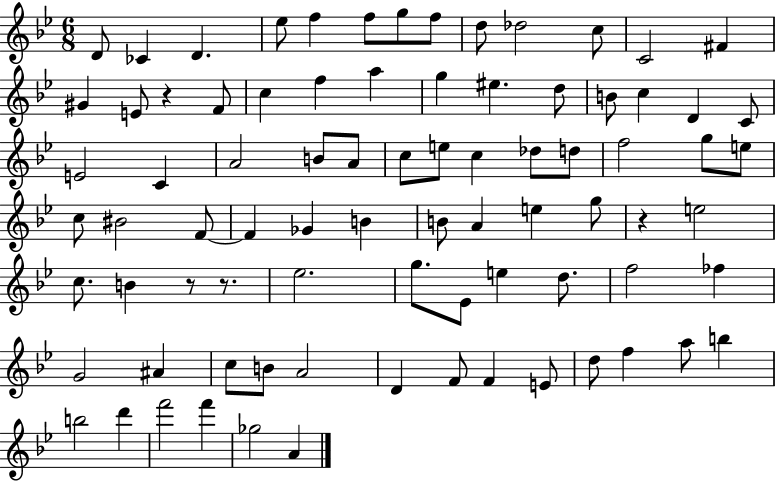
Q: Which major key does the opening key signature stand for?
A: Bb major